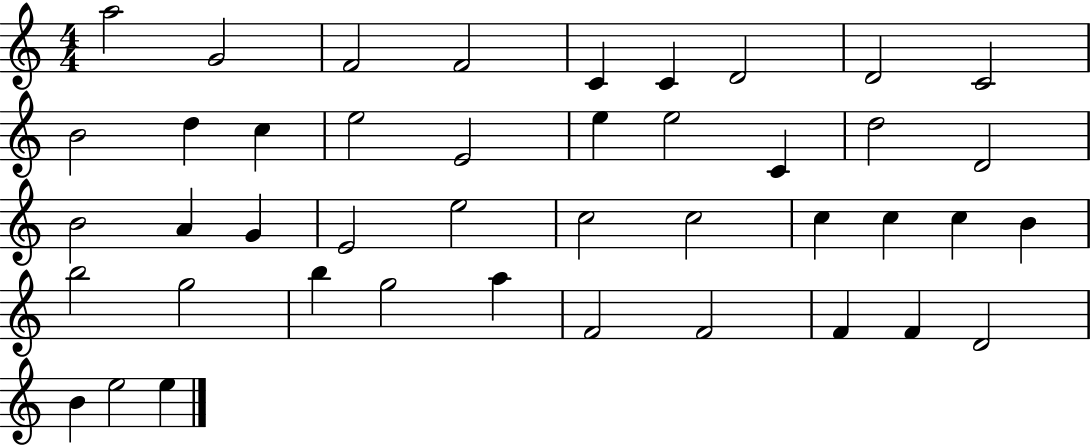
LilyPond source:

{
  \clef treble
  \numericTimeSignature
  \time 4/4
  \key c \major
  a''2 g'2 | f'2 f'2 | c'4 c'4 d'2 | d'2 c'2 | \break b'2 d''4 c''4 | e''2 e'2 | e''4 e''2 c'4 | d''2 d'2 | \break b'2 a'4 g'4 | e'2 e''2 | c''2 c''2 | c''4 c''4 c''4 b'4 | \break b''2 g''2 | b''4 g''2 a''4 | f'2 f'2 | f'4 f'4 d'2 | \break b'4 e''2 e''4 | \bar "|."
}